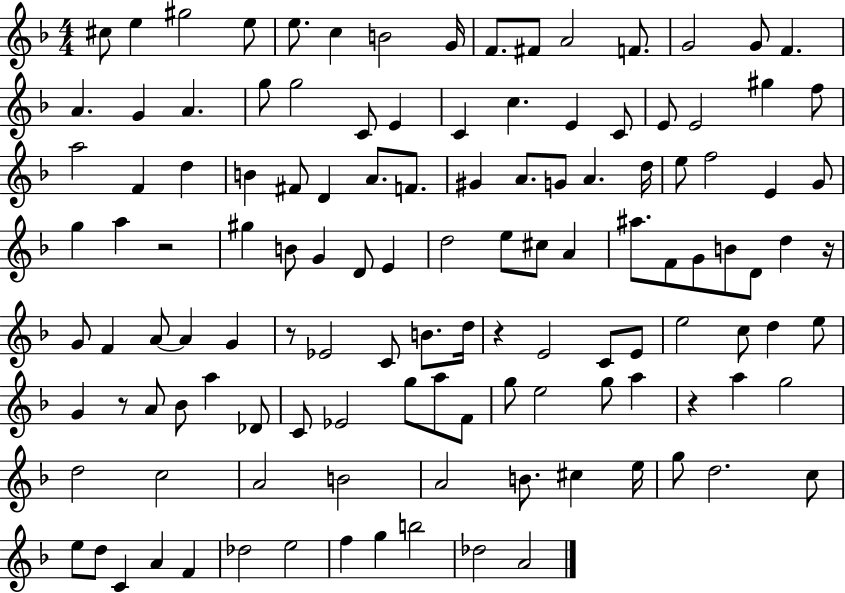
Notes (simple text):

C#5/e E5/q G#5/h E5/e E5/e. C5/q B4/h G4/s F4/e. F#4/e A4/h F4/e. G4/h G4/e F4/q. A4/q. G4/q A4/q. G5/e G5/h C4/e E4/q C4/q C5/q. E4/q C4/e E4/e E4/h G#5/q F5/e A5/h F4/q D5/q B4/q F#4/e D4/q A4/e. F4/e. G#4/q A4/e. G4/e A4/q. D5/s E5/e F5/h E4/q G4/e G5/q A5/q R/h G#5/q B4/e G4/q D4/e E4/q D5/h E5/e C#5/e A4/q A#5/e. F4/e G4/e B4/e D4/e D5/q R/s G4/e F4/q A4/e A4/q G4/q R/e Eb4/h C4/e B4/e. D5/s R/q E4/h C4/e E4/e E5/h C5/e D5/q E5/e G4/q R/e A4/e Bb4/e A5/q Db4/e C4/e Eb4/h G5/e A5/e F4/e G5/e E5/h G5/e A5/q R/q A5/q G5/h D5/h C5/h A4/h B4/h A4/h B4/e. C#5/q E5/s G5/e D5/h. C5/e E5/e D5/e C4/q A4/q F4/q Db5/h E5/h F5/q G5/q B5/h Db5/h A4/h